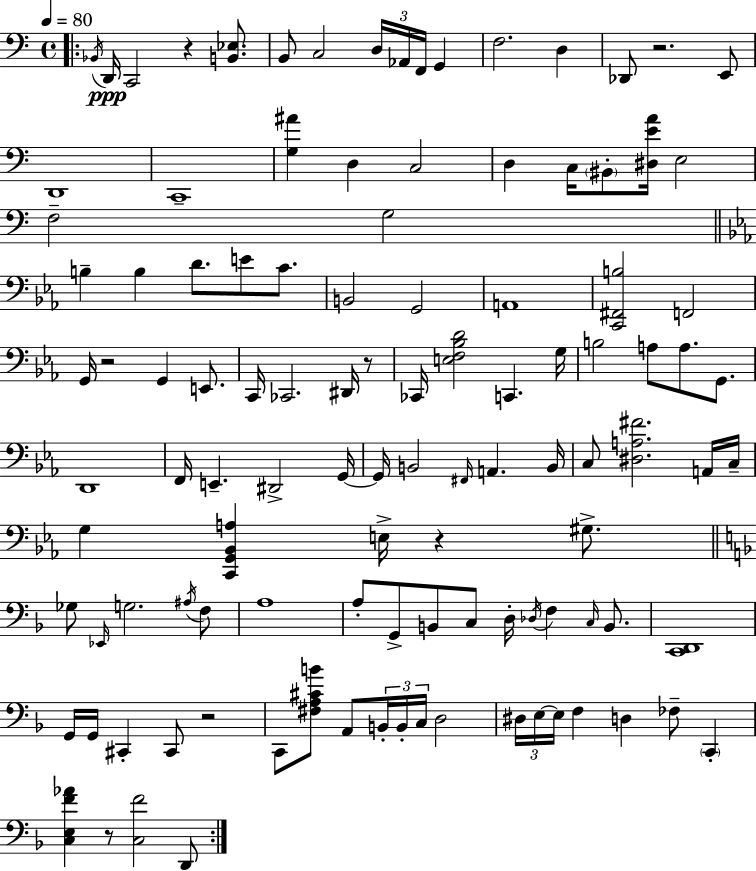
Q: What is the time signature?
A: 4/4